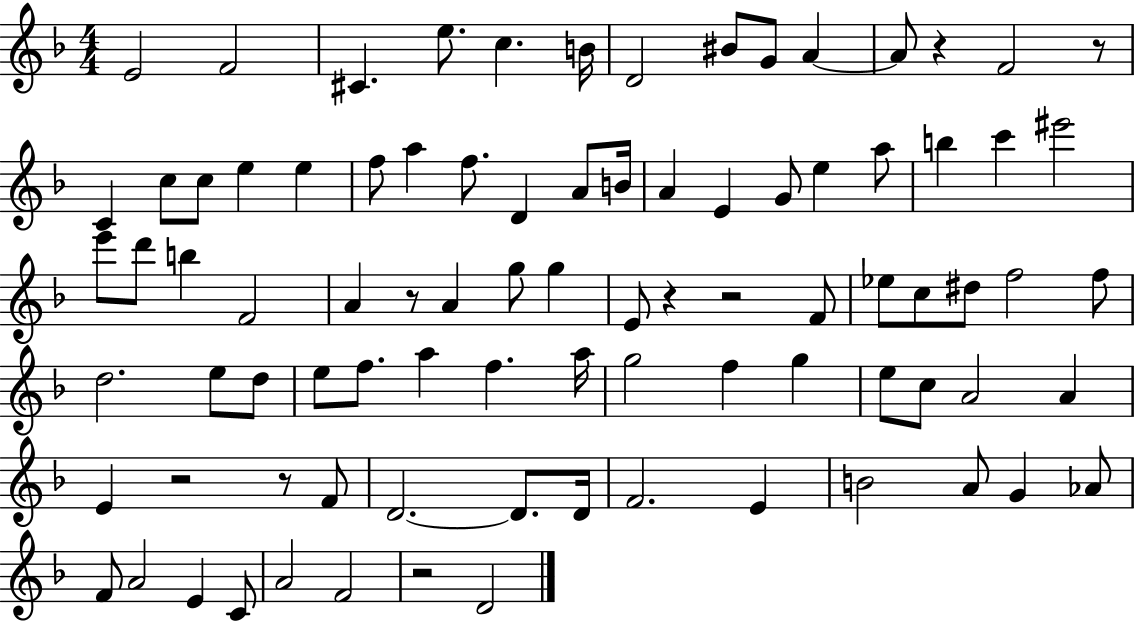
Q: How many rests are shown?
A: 8